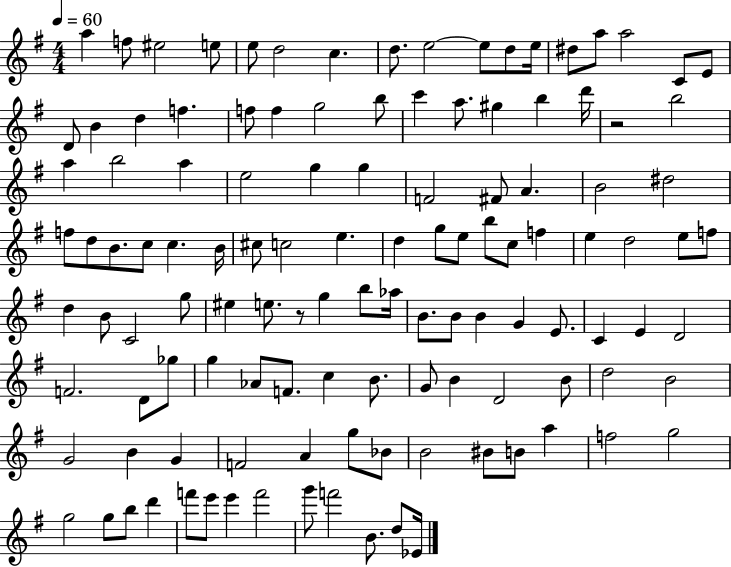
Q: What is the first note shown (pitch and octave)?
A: A5